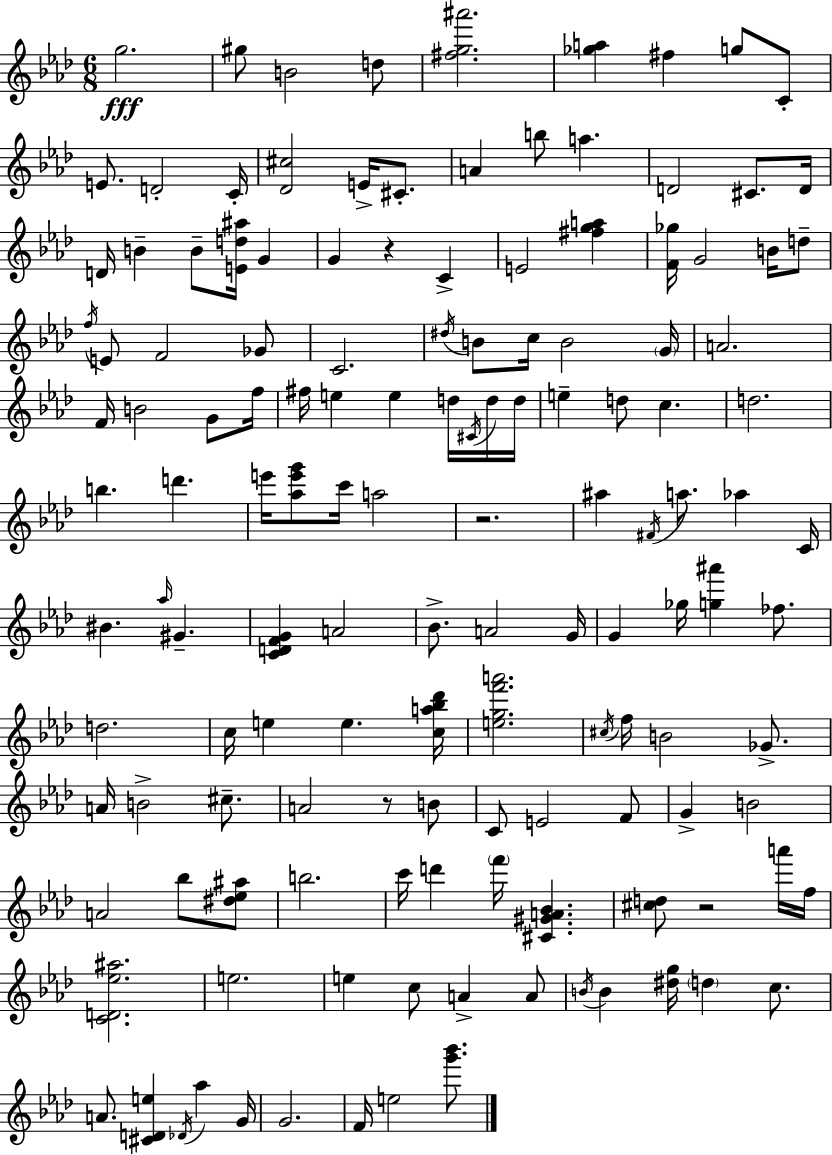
G5/h. G#5/e B4/h D5/e [F#5,G5,A#6]/h. [Gb5,A5]/q F#5/q G5/e C4/e E4/e. D4/h C4/s [Db4,C#5]/h E4/s C#4/e. A4/q B5/e A5/q. D4/h C#4/e. D4/s D4/s B4/q B4/e [E4,D5,A#5]/s G4/q G4/q R/q C4/q E4/h [F#5,G5,A5]/q [F4,Gb5]/s G4/h B4/s D5/e {F5/s} E4/e F4/h Gb4/e C4/h. {D#5/s} B4/e C5/s B4/h G4/s A4/h. F4/s B4/h G4/e F5/s F#5/s E5/q E5/q D5/s {C#4/s} D5/s D5/s E5/q D5/e C5/q. D5/h. B5/q. D6/q. E6/s [Ab5,E6,G6]/e C6/s A5/h R/h. A#5/q {F#4/s} A5/e. Ab5/q C4/s B#4/q. {Ab5/s} G#4/q. [C4,D4,F4,G4]/q A4/h Bb4/e. A4/h G4/s G4/q Gb5/s [G5,A#6]/q Fb5/e. D5/h. C5/s E5/q E5/q. [C5,A5,Bb5,Db6]/s [E5,G5,F6,A6]/h. {C#5/s} F5/s B4/h Gb4/e. A4/s B4/h C#5/e. A4/h R/e B4/e C4/e E4/h F4/e G4/q B4/h A4/h Bb5/e [D#5,Eb5,A#5]/e B5/h. C6/s D6/q F6/s [C#4,G#4,A4,Bb4]/q. [C#5,D5]/e R/h A6/s F5/s [C4,D4,Eb5,A#5]/h. E5/h. E5/q C5/e A4/q A4/e {B4/s} B4/q [D#5,G5]/s D5/q C5/e. A4/e. [C#4,D4,E5]/q {Db4/s} Ab5/q G4/s G4/h. F4/s E5/h [G6,Bb6]/e.